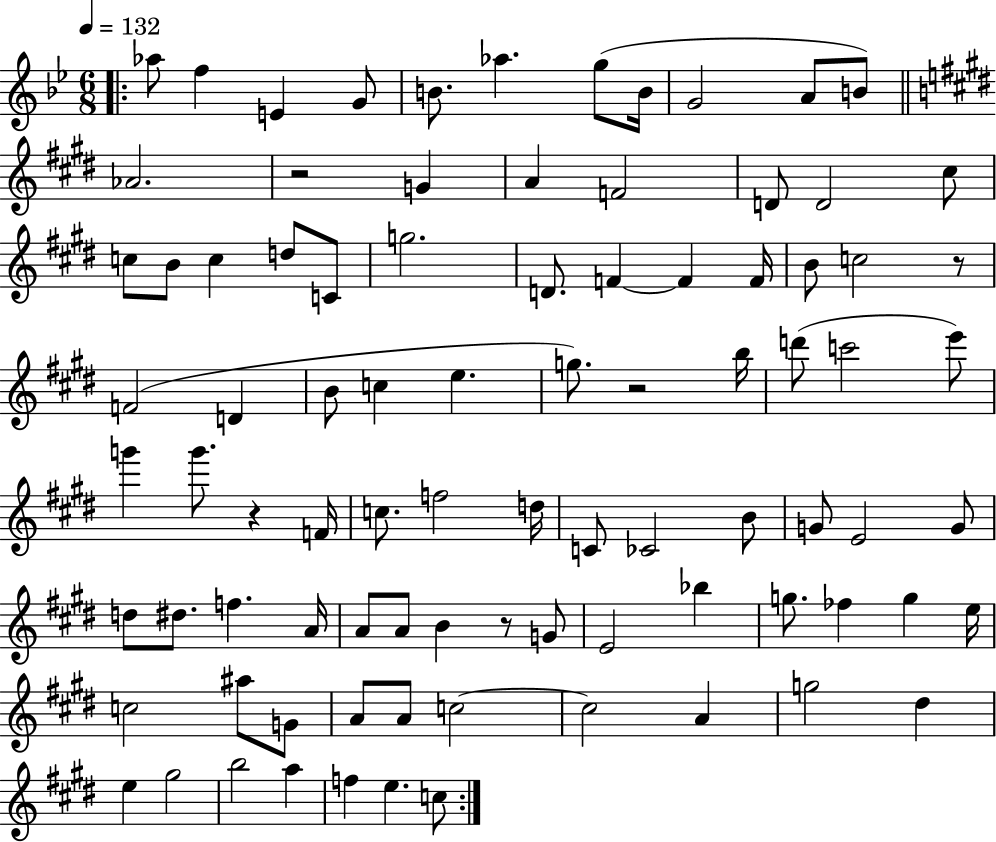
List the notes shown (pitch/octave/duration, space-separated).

Ab5/e F5/q E4/q G4/e B4/e. Ab5/q. G5/e B4/s G4/h A4/e B4/e Ab4/h. R/h G4/q A4/q F4/h D4/e D4/h C#5/e C5/e B4/e C5/q D5/e C4/e G5/h. D4/e. F4/q F4/q F4/s B4/e C5/h R/e F4/h D4/q B4/e C5/q E5/q. G5/e. R/h B5/s D6/e C6/h E6/e G6/q G6/e. R/q F4/s C5/e. F5/h D5/s C4/e Cb4/h B4/e G4/e E4/h G4/e D5/e D#5/e. F5/q. A4/s A4/e A4/e B4/q R/e G4/e E4/h Bb5/q G5/e. Fb5/q G5/q E5/s C5/h A#5/e G4/e A4/e A4/e C5/h C5/h A4/q G5/h D#5/q E5/q G#5/h B5/h A5/q F5/q E5/q. C5/e